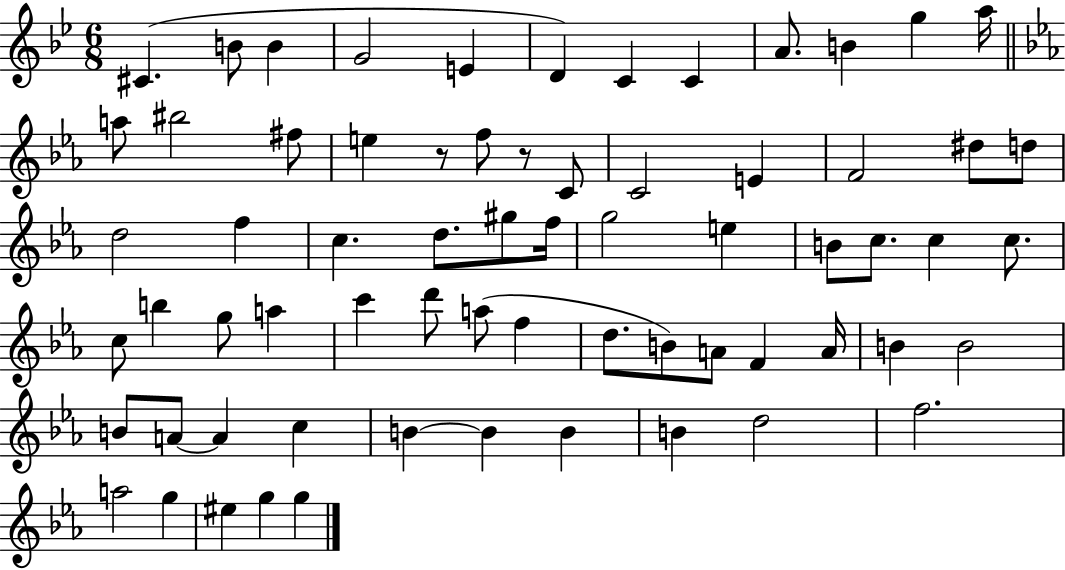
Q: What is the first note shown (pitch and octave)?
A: C#4